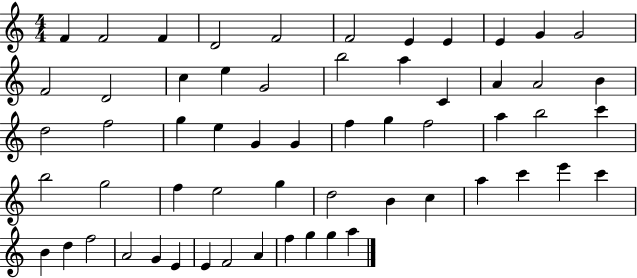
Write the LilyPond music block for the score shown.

{
  \clef treble
  \numericTimeSignature
  \time 4/4
  \key c \major
  f'4 f'2 f'4 | d'2 f'2 | f'2 e'4 e'4 | e'4 g'4 g'2 | \break f'2 d'2 | c''4 e''4 g'2 | b''2 a''4 c'4 | a'4 a'2 b'4 | \break d''2 f''2 | g''4 e''4 g'4 g'4 | f''4 g''4 f''2 | a''4 b''2 c'''4 | \break b''2 g''2 | f''4 e''2 g''4 | d''2 b'4 c''4 | a''4 c'''4 e'''4 c'''4 | \break b'4 d''4 f''2 | a'2 g'4 e'4 | e'4 f'2 a'4 | f''4 g''4 g''4 a''4 | \break \bar "|."
}